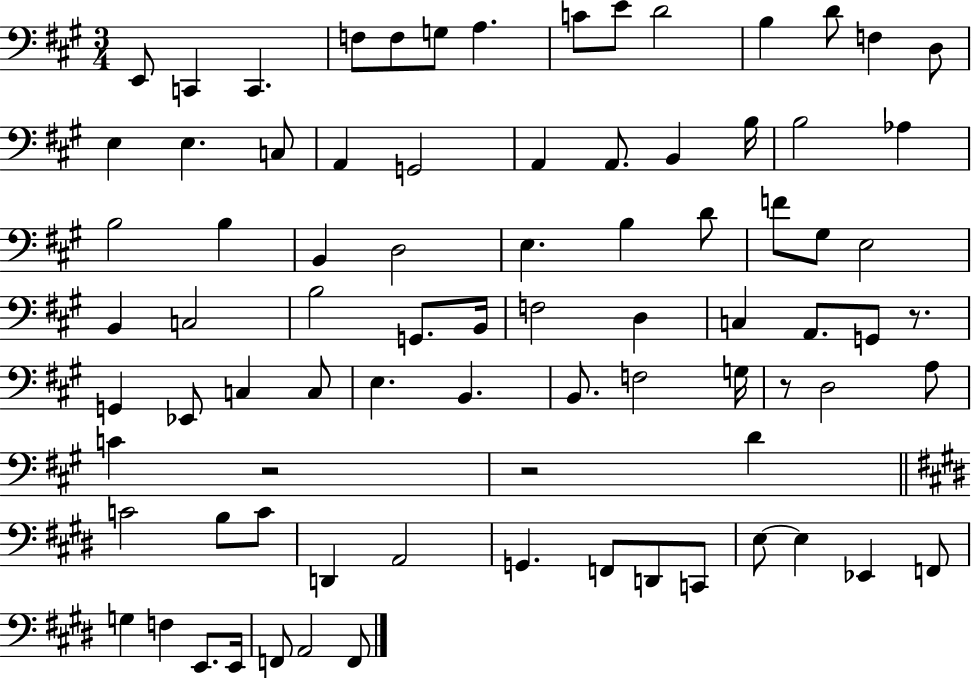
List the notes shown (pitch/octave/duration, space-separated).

E2/e C2/q C2/q. F3/e F3/e G3/e A3/q. C4/e E4/e D4/h B3/q D4/e F3/q D3/e E3/q E3/q. C3/e A2/q G2/h A2/q A2/e. B2/q B3/s B3/h Ab3/q B3/h B3/q B2/q D3/h E3/q. B3/q D4/e F4/e G#3/e E3/h B2/q C3/h B3/h G2/e. B2/s F3/h D3/q C3/q A2/e. G2/e R/e. G2/q Eb2/e C3/q C3/e E3/q. B2/q. B2/e. F3/h G3/s R/e D3/h A3/e C4/q R/h R/h D4/q C4/h B3/e C4/e D2/q A2/h G2/q. F2/e D2/e C2/e E3/e E3/q Eb2/q F2/e G3/q F3/q E2/e. E2/s F2/e A2/h F2/e